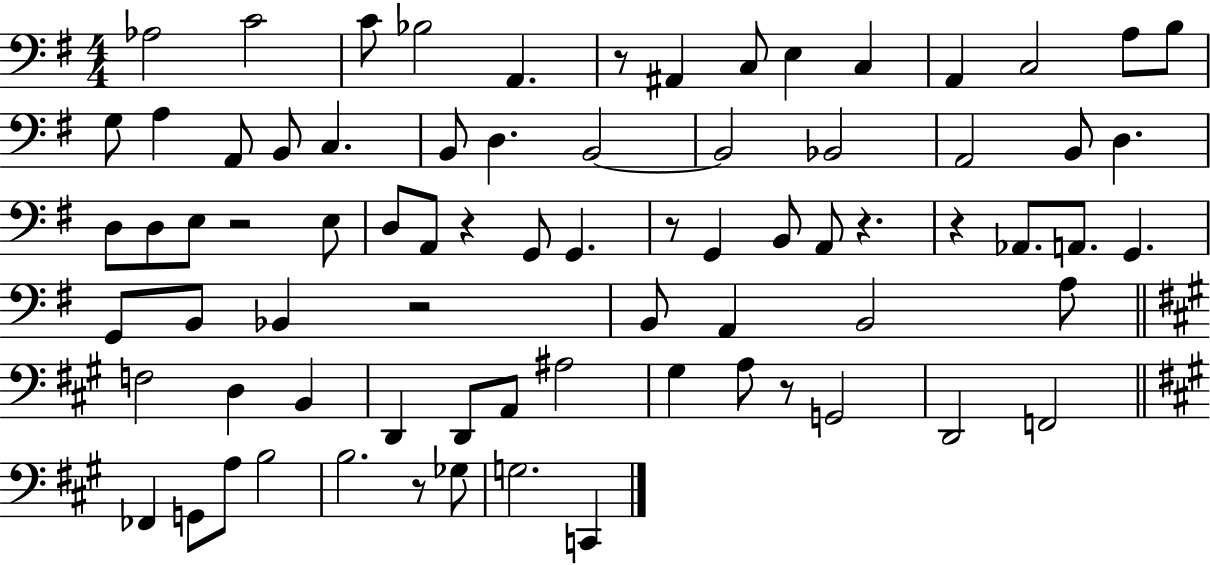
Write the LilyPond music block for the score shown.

{
  \clef bass
  \numericTimeSignature
  \time 4/4
  \key g \major
  aes2 c'2 | c'8 bes2 a,4. | r8 ais,4 c8 e4 c4 | a,4 c2 a8 b8 | \break g8 a4 a,8 b,8 c4. | b,8 d4. b,2~ | b,2 bes,2 | a,2 b,8 d4. | \break d8 d8 e8 r2 e8 | d8 a,8 r4 g,8 g,4. | r8 g,4 b,8 a,8 r4. | r4 aes,8. a,8. g,4. | \break g,8 b,8 bes,4 r2 | b,8 a,4 b,2 a8 | \bar "||" \break \key a \major f2 d4 b,4 | d,4 d,8 a,8 ais2 | gis4 a8 r8 g,2 | d,2 f,2 | \break \bar "||" \break \key a \major fes,4 g,8 a8 b2 | b2. r8 ges8 | g2. c,4 | \bar "|."
}